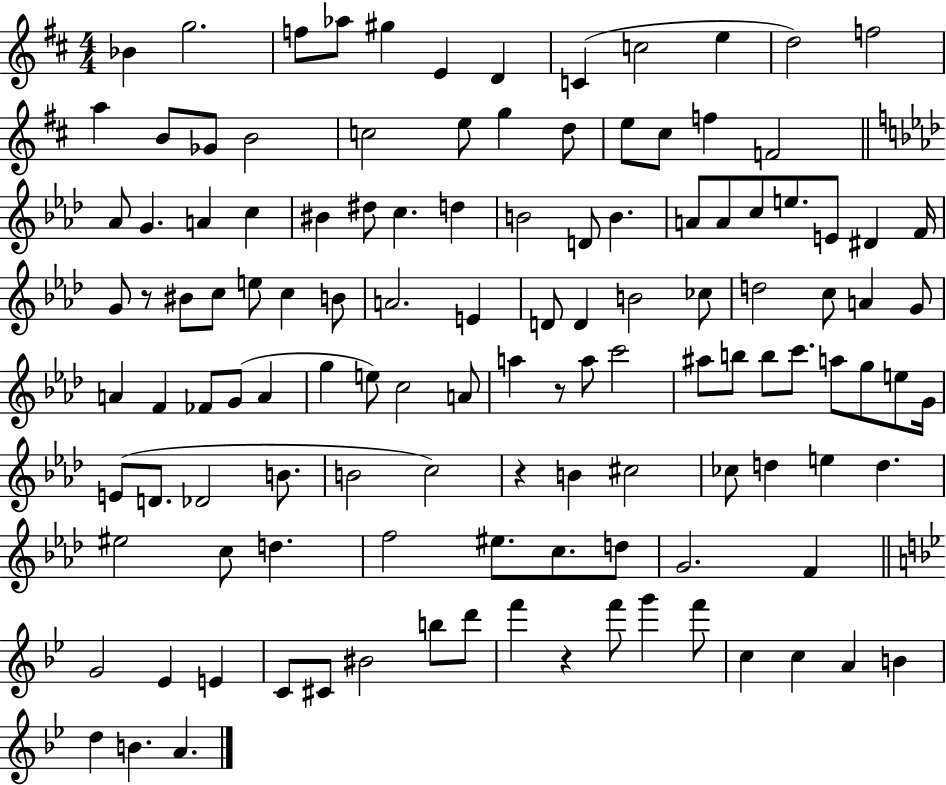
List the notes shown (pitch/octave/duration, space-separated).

Bb4/q G5/h. F5/e Ab5/e G#5/q E4/q D4/q C4/q C5/h E5/q D5/h F5/h A5/q B4/e Gb4/e B4/h C5/h E5/e G5/q D5/e E5/e C#5/e F5/q F4/h Ab4/e G4/q. A4/q C5/q B#4/q D#5/e C5/q. D5/q B4/h D4/e B4/q. A4/e A4/e C5/e E5/e. E4/e D#4/q F4/s G4/e R/e B#4/e C5/e E5/e C5/q B4/e A4/h. E4/q D4/e D4/q B4/h Cb5/e D5/h C5/e A4/q G4/e A4/q F4/q Fb4/e G4/e A4/q G5/q E5/e C5/h A4/e A5/q R/e A5/e C6/h A#5/e B5/e B5/e C6/e. A5/e G5/e E5/e G4/s E4/e D4/e. Db4/h B4/e. B4/h C5/h R/q B4/q C#5/h Cb5/e D5/q E5/q D5/q. E#5/h C5/e D5/q. F5/h E#5/e. C5/e. D5/e G4/h. F4/q G4/h Eb4/q E4/q C4/e C#4/e B#4/h B5/e D6/e F6/q R/q F6/e G6/q F6/e C5/q C5/q A4/q B4/q D5/q B4/q. A4/q.